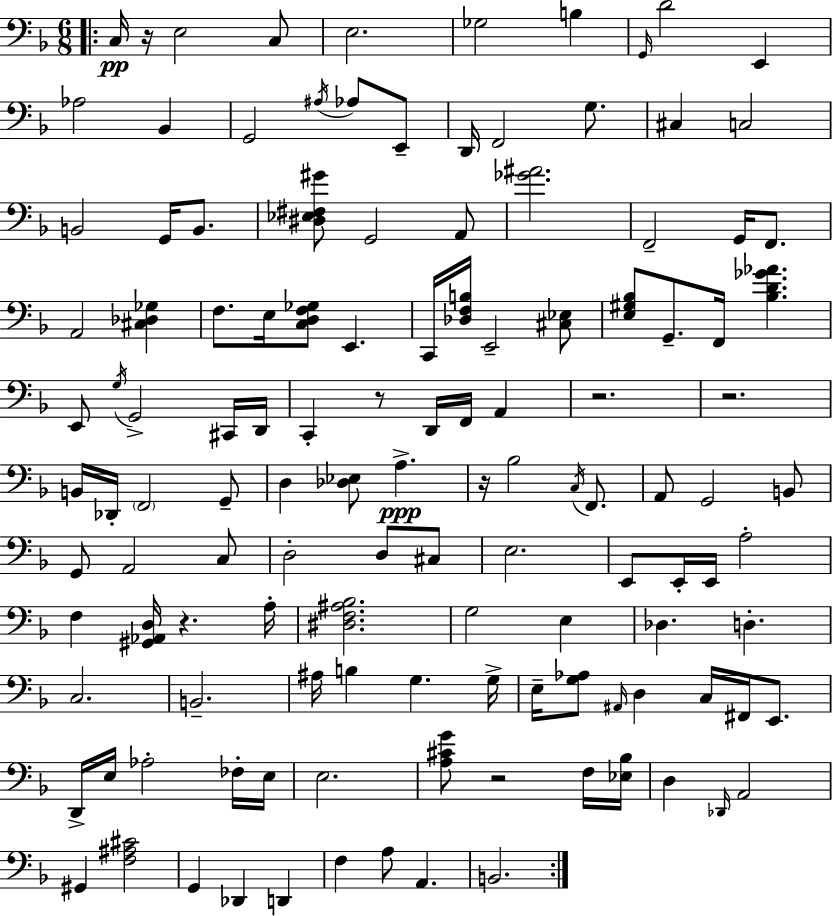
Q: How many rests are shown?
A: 7